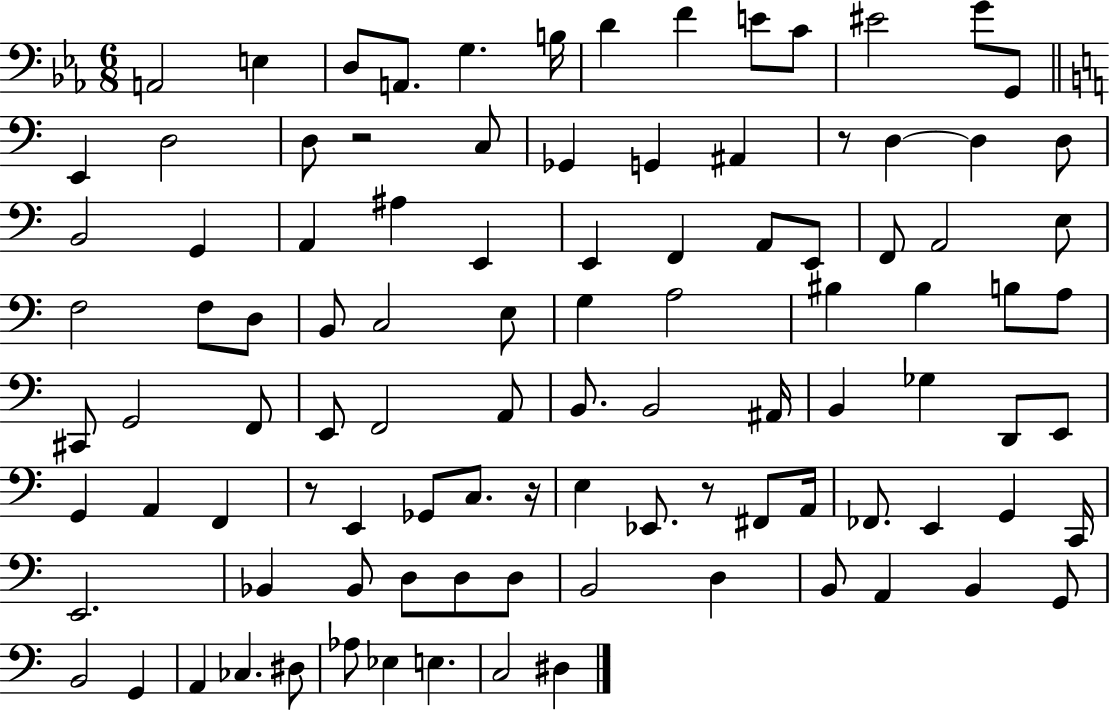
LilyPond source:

{
  \clef bass
  \numericTimeSignature
  \time 6/8
  \key ees \major
  a,2 e4 | d8 a,8. g4. b16 | d'4 f'4 e'8 c'8 | eis'2 g'8 g,8 | \break \bar "||" \break \key c \major e,4 d2 | d8 r2 c8 | ges,4 g,4 ais,4 | r8 d4~ d4 d8 | \break b,2 g,4 | a,4 ais4 e,4 | e,4 f,4 a,8 e,8 | f,8 a,2 e8 | \break f2 f8 d8 | b,8 c2 e8 | g4 a2 | bis4 bis4 b8 a8 | \break cis,8 g,2 f,8 | e,8 f,2 a,8 | b,8. b,2 ais,16 | b,4 ges4 d,8 e,8 | \break g,4 a,4 f,4 | r8 e,4 ges,8 c8. r16 | e4 ees,8. r8 fis,8 a,16 | fes,8. e,4 g,4 c,16 | \break e,2. | bes,4 bes,8 d8 d8 d8 | b,2 d4 | b,8 a,4 b,4 g,8 | \break b,2 g,4 | a,4 ces4. dis8 | aes8 ees4 e4. | c2 dis4 | \break \bar "|."
}